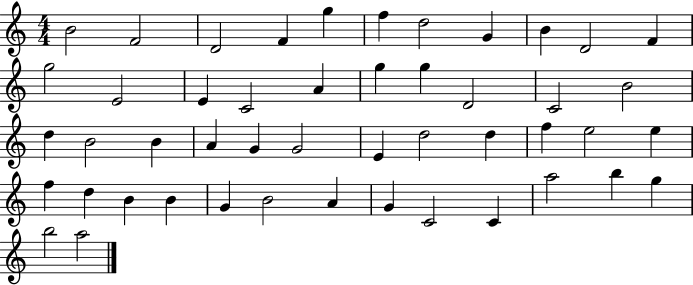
B4/h F4/h D4/h F4/q G5/q F5/q D5/h G4/q B4/q D4/h F4/q G5/h E4/h E4/q C4/h A4/q G5/q G5/q D4/h C4/h B4/h D5/q B4/h B4/q A4/q G4/q G4/h E4/q D5/h D5/q F5/q E5/h E5/q F5/q D5/q B4/q B4/q G4/q B4/h A4/q G4/q C4/h C4/q A5/h B5/q G5/q B5/h A5/h